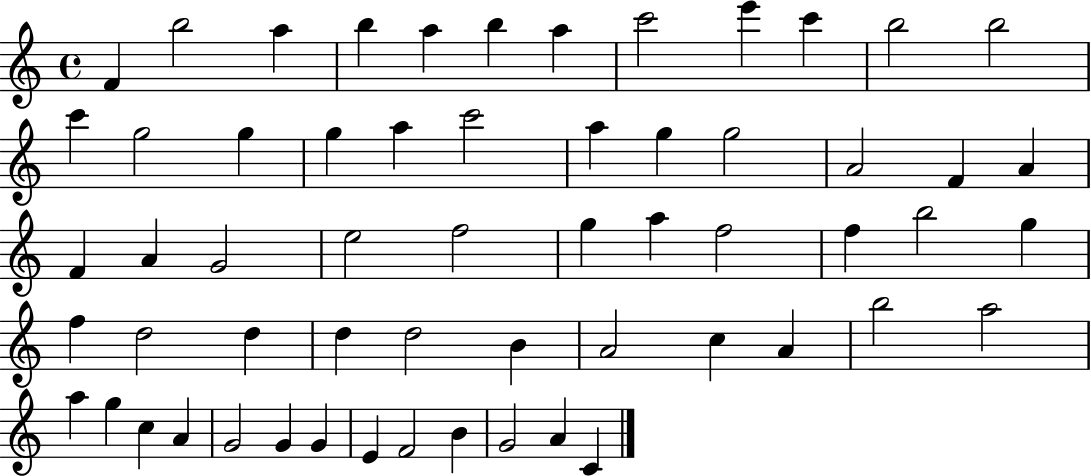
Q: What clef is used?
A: treble